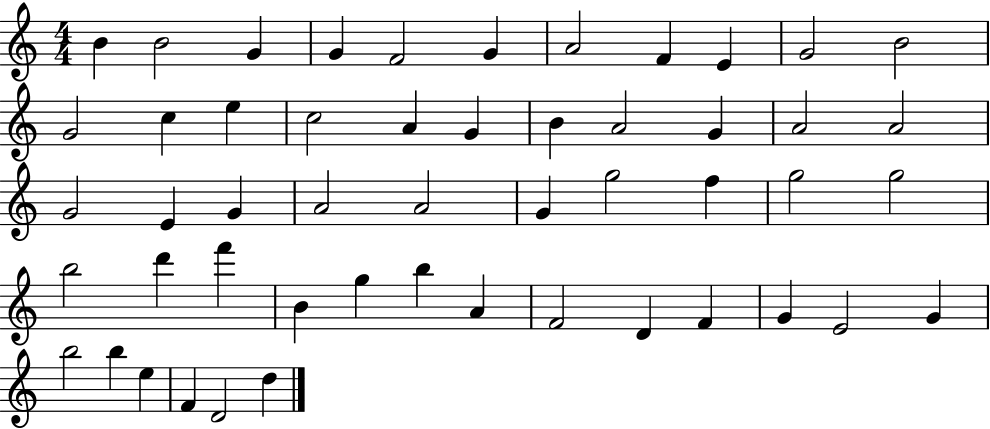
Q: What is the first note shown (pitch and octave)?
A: B4